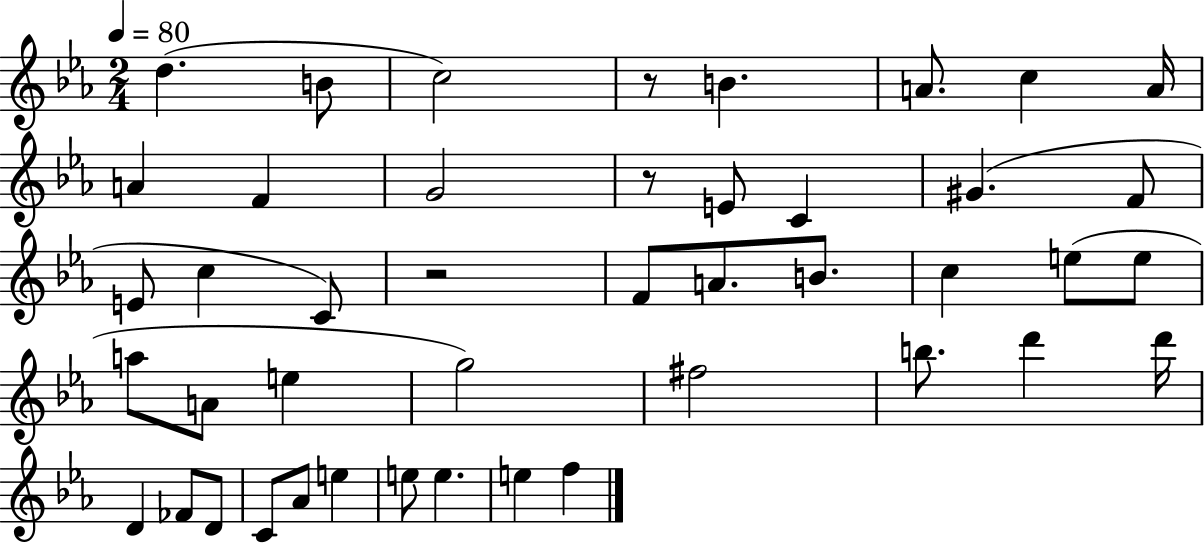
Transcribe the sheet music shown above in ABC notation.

X:1
T:
M:2/4
L:1/8
Q:1/4=80
K:Eb
(d3 =B | c4) | z =B3 | =A3/2 c2 =A/2 |
=A2 F2 | G4 | z =E C2 | (^G3 F |
=E c2 C) | z4 | F =A3/2 =B3/2 | c2 (=e =e |
=a =A =e2 | g4) | ^f4 | =b3/2 d'2 d'/2 |
D2 _F D | C A =e2 | =e =e3 | =e2 f2 |]